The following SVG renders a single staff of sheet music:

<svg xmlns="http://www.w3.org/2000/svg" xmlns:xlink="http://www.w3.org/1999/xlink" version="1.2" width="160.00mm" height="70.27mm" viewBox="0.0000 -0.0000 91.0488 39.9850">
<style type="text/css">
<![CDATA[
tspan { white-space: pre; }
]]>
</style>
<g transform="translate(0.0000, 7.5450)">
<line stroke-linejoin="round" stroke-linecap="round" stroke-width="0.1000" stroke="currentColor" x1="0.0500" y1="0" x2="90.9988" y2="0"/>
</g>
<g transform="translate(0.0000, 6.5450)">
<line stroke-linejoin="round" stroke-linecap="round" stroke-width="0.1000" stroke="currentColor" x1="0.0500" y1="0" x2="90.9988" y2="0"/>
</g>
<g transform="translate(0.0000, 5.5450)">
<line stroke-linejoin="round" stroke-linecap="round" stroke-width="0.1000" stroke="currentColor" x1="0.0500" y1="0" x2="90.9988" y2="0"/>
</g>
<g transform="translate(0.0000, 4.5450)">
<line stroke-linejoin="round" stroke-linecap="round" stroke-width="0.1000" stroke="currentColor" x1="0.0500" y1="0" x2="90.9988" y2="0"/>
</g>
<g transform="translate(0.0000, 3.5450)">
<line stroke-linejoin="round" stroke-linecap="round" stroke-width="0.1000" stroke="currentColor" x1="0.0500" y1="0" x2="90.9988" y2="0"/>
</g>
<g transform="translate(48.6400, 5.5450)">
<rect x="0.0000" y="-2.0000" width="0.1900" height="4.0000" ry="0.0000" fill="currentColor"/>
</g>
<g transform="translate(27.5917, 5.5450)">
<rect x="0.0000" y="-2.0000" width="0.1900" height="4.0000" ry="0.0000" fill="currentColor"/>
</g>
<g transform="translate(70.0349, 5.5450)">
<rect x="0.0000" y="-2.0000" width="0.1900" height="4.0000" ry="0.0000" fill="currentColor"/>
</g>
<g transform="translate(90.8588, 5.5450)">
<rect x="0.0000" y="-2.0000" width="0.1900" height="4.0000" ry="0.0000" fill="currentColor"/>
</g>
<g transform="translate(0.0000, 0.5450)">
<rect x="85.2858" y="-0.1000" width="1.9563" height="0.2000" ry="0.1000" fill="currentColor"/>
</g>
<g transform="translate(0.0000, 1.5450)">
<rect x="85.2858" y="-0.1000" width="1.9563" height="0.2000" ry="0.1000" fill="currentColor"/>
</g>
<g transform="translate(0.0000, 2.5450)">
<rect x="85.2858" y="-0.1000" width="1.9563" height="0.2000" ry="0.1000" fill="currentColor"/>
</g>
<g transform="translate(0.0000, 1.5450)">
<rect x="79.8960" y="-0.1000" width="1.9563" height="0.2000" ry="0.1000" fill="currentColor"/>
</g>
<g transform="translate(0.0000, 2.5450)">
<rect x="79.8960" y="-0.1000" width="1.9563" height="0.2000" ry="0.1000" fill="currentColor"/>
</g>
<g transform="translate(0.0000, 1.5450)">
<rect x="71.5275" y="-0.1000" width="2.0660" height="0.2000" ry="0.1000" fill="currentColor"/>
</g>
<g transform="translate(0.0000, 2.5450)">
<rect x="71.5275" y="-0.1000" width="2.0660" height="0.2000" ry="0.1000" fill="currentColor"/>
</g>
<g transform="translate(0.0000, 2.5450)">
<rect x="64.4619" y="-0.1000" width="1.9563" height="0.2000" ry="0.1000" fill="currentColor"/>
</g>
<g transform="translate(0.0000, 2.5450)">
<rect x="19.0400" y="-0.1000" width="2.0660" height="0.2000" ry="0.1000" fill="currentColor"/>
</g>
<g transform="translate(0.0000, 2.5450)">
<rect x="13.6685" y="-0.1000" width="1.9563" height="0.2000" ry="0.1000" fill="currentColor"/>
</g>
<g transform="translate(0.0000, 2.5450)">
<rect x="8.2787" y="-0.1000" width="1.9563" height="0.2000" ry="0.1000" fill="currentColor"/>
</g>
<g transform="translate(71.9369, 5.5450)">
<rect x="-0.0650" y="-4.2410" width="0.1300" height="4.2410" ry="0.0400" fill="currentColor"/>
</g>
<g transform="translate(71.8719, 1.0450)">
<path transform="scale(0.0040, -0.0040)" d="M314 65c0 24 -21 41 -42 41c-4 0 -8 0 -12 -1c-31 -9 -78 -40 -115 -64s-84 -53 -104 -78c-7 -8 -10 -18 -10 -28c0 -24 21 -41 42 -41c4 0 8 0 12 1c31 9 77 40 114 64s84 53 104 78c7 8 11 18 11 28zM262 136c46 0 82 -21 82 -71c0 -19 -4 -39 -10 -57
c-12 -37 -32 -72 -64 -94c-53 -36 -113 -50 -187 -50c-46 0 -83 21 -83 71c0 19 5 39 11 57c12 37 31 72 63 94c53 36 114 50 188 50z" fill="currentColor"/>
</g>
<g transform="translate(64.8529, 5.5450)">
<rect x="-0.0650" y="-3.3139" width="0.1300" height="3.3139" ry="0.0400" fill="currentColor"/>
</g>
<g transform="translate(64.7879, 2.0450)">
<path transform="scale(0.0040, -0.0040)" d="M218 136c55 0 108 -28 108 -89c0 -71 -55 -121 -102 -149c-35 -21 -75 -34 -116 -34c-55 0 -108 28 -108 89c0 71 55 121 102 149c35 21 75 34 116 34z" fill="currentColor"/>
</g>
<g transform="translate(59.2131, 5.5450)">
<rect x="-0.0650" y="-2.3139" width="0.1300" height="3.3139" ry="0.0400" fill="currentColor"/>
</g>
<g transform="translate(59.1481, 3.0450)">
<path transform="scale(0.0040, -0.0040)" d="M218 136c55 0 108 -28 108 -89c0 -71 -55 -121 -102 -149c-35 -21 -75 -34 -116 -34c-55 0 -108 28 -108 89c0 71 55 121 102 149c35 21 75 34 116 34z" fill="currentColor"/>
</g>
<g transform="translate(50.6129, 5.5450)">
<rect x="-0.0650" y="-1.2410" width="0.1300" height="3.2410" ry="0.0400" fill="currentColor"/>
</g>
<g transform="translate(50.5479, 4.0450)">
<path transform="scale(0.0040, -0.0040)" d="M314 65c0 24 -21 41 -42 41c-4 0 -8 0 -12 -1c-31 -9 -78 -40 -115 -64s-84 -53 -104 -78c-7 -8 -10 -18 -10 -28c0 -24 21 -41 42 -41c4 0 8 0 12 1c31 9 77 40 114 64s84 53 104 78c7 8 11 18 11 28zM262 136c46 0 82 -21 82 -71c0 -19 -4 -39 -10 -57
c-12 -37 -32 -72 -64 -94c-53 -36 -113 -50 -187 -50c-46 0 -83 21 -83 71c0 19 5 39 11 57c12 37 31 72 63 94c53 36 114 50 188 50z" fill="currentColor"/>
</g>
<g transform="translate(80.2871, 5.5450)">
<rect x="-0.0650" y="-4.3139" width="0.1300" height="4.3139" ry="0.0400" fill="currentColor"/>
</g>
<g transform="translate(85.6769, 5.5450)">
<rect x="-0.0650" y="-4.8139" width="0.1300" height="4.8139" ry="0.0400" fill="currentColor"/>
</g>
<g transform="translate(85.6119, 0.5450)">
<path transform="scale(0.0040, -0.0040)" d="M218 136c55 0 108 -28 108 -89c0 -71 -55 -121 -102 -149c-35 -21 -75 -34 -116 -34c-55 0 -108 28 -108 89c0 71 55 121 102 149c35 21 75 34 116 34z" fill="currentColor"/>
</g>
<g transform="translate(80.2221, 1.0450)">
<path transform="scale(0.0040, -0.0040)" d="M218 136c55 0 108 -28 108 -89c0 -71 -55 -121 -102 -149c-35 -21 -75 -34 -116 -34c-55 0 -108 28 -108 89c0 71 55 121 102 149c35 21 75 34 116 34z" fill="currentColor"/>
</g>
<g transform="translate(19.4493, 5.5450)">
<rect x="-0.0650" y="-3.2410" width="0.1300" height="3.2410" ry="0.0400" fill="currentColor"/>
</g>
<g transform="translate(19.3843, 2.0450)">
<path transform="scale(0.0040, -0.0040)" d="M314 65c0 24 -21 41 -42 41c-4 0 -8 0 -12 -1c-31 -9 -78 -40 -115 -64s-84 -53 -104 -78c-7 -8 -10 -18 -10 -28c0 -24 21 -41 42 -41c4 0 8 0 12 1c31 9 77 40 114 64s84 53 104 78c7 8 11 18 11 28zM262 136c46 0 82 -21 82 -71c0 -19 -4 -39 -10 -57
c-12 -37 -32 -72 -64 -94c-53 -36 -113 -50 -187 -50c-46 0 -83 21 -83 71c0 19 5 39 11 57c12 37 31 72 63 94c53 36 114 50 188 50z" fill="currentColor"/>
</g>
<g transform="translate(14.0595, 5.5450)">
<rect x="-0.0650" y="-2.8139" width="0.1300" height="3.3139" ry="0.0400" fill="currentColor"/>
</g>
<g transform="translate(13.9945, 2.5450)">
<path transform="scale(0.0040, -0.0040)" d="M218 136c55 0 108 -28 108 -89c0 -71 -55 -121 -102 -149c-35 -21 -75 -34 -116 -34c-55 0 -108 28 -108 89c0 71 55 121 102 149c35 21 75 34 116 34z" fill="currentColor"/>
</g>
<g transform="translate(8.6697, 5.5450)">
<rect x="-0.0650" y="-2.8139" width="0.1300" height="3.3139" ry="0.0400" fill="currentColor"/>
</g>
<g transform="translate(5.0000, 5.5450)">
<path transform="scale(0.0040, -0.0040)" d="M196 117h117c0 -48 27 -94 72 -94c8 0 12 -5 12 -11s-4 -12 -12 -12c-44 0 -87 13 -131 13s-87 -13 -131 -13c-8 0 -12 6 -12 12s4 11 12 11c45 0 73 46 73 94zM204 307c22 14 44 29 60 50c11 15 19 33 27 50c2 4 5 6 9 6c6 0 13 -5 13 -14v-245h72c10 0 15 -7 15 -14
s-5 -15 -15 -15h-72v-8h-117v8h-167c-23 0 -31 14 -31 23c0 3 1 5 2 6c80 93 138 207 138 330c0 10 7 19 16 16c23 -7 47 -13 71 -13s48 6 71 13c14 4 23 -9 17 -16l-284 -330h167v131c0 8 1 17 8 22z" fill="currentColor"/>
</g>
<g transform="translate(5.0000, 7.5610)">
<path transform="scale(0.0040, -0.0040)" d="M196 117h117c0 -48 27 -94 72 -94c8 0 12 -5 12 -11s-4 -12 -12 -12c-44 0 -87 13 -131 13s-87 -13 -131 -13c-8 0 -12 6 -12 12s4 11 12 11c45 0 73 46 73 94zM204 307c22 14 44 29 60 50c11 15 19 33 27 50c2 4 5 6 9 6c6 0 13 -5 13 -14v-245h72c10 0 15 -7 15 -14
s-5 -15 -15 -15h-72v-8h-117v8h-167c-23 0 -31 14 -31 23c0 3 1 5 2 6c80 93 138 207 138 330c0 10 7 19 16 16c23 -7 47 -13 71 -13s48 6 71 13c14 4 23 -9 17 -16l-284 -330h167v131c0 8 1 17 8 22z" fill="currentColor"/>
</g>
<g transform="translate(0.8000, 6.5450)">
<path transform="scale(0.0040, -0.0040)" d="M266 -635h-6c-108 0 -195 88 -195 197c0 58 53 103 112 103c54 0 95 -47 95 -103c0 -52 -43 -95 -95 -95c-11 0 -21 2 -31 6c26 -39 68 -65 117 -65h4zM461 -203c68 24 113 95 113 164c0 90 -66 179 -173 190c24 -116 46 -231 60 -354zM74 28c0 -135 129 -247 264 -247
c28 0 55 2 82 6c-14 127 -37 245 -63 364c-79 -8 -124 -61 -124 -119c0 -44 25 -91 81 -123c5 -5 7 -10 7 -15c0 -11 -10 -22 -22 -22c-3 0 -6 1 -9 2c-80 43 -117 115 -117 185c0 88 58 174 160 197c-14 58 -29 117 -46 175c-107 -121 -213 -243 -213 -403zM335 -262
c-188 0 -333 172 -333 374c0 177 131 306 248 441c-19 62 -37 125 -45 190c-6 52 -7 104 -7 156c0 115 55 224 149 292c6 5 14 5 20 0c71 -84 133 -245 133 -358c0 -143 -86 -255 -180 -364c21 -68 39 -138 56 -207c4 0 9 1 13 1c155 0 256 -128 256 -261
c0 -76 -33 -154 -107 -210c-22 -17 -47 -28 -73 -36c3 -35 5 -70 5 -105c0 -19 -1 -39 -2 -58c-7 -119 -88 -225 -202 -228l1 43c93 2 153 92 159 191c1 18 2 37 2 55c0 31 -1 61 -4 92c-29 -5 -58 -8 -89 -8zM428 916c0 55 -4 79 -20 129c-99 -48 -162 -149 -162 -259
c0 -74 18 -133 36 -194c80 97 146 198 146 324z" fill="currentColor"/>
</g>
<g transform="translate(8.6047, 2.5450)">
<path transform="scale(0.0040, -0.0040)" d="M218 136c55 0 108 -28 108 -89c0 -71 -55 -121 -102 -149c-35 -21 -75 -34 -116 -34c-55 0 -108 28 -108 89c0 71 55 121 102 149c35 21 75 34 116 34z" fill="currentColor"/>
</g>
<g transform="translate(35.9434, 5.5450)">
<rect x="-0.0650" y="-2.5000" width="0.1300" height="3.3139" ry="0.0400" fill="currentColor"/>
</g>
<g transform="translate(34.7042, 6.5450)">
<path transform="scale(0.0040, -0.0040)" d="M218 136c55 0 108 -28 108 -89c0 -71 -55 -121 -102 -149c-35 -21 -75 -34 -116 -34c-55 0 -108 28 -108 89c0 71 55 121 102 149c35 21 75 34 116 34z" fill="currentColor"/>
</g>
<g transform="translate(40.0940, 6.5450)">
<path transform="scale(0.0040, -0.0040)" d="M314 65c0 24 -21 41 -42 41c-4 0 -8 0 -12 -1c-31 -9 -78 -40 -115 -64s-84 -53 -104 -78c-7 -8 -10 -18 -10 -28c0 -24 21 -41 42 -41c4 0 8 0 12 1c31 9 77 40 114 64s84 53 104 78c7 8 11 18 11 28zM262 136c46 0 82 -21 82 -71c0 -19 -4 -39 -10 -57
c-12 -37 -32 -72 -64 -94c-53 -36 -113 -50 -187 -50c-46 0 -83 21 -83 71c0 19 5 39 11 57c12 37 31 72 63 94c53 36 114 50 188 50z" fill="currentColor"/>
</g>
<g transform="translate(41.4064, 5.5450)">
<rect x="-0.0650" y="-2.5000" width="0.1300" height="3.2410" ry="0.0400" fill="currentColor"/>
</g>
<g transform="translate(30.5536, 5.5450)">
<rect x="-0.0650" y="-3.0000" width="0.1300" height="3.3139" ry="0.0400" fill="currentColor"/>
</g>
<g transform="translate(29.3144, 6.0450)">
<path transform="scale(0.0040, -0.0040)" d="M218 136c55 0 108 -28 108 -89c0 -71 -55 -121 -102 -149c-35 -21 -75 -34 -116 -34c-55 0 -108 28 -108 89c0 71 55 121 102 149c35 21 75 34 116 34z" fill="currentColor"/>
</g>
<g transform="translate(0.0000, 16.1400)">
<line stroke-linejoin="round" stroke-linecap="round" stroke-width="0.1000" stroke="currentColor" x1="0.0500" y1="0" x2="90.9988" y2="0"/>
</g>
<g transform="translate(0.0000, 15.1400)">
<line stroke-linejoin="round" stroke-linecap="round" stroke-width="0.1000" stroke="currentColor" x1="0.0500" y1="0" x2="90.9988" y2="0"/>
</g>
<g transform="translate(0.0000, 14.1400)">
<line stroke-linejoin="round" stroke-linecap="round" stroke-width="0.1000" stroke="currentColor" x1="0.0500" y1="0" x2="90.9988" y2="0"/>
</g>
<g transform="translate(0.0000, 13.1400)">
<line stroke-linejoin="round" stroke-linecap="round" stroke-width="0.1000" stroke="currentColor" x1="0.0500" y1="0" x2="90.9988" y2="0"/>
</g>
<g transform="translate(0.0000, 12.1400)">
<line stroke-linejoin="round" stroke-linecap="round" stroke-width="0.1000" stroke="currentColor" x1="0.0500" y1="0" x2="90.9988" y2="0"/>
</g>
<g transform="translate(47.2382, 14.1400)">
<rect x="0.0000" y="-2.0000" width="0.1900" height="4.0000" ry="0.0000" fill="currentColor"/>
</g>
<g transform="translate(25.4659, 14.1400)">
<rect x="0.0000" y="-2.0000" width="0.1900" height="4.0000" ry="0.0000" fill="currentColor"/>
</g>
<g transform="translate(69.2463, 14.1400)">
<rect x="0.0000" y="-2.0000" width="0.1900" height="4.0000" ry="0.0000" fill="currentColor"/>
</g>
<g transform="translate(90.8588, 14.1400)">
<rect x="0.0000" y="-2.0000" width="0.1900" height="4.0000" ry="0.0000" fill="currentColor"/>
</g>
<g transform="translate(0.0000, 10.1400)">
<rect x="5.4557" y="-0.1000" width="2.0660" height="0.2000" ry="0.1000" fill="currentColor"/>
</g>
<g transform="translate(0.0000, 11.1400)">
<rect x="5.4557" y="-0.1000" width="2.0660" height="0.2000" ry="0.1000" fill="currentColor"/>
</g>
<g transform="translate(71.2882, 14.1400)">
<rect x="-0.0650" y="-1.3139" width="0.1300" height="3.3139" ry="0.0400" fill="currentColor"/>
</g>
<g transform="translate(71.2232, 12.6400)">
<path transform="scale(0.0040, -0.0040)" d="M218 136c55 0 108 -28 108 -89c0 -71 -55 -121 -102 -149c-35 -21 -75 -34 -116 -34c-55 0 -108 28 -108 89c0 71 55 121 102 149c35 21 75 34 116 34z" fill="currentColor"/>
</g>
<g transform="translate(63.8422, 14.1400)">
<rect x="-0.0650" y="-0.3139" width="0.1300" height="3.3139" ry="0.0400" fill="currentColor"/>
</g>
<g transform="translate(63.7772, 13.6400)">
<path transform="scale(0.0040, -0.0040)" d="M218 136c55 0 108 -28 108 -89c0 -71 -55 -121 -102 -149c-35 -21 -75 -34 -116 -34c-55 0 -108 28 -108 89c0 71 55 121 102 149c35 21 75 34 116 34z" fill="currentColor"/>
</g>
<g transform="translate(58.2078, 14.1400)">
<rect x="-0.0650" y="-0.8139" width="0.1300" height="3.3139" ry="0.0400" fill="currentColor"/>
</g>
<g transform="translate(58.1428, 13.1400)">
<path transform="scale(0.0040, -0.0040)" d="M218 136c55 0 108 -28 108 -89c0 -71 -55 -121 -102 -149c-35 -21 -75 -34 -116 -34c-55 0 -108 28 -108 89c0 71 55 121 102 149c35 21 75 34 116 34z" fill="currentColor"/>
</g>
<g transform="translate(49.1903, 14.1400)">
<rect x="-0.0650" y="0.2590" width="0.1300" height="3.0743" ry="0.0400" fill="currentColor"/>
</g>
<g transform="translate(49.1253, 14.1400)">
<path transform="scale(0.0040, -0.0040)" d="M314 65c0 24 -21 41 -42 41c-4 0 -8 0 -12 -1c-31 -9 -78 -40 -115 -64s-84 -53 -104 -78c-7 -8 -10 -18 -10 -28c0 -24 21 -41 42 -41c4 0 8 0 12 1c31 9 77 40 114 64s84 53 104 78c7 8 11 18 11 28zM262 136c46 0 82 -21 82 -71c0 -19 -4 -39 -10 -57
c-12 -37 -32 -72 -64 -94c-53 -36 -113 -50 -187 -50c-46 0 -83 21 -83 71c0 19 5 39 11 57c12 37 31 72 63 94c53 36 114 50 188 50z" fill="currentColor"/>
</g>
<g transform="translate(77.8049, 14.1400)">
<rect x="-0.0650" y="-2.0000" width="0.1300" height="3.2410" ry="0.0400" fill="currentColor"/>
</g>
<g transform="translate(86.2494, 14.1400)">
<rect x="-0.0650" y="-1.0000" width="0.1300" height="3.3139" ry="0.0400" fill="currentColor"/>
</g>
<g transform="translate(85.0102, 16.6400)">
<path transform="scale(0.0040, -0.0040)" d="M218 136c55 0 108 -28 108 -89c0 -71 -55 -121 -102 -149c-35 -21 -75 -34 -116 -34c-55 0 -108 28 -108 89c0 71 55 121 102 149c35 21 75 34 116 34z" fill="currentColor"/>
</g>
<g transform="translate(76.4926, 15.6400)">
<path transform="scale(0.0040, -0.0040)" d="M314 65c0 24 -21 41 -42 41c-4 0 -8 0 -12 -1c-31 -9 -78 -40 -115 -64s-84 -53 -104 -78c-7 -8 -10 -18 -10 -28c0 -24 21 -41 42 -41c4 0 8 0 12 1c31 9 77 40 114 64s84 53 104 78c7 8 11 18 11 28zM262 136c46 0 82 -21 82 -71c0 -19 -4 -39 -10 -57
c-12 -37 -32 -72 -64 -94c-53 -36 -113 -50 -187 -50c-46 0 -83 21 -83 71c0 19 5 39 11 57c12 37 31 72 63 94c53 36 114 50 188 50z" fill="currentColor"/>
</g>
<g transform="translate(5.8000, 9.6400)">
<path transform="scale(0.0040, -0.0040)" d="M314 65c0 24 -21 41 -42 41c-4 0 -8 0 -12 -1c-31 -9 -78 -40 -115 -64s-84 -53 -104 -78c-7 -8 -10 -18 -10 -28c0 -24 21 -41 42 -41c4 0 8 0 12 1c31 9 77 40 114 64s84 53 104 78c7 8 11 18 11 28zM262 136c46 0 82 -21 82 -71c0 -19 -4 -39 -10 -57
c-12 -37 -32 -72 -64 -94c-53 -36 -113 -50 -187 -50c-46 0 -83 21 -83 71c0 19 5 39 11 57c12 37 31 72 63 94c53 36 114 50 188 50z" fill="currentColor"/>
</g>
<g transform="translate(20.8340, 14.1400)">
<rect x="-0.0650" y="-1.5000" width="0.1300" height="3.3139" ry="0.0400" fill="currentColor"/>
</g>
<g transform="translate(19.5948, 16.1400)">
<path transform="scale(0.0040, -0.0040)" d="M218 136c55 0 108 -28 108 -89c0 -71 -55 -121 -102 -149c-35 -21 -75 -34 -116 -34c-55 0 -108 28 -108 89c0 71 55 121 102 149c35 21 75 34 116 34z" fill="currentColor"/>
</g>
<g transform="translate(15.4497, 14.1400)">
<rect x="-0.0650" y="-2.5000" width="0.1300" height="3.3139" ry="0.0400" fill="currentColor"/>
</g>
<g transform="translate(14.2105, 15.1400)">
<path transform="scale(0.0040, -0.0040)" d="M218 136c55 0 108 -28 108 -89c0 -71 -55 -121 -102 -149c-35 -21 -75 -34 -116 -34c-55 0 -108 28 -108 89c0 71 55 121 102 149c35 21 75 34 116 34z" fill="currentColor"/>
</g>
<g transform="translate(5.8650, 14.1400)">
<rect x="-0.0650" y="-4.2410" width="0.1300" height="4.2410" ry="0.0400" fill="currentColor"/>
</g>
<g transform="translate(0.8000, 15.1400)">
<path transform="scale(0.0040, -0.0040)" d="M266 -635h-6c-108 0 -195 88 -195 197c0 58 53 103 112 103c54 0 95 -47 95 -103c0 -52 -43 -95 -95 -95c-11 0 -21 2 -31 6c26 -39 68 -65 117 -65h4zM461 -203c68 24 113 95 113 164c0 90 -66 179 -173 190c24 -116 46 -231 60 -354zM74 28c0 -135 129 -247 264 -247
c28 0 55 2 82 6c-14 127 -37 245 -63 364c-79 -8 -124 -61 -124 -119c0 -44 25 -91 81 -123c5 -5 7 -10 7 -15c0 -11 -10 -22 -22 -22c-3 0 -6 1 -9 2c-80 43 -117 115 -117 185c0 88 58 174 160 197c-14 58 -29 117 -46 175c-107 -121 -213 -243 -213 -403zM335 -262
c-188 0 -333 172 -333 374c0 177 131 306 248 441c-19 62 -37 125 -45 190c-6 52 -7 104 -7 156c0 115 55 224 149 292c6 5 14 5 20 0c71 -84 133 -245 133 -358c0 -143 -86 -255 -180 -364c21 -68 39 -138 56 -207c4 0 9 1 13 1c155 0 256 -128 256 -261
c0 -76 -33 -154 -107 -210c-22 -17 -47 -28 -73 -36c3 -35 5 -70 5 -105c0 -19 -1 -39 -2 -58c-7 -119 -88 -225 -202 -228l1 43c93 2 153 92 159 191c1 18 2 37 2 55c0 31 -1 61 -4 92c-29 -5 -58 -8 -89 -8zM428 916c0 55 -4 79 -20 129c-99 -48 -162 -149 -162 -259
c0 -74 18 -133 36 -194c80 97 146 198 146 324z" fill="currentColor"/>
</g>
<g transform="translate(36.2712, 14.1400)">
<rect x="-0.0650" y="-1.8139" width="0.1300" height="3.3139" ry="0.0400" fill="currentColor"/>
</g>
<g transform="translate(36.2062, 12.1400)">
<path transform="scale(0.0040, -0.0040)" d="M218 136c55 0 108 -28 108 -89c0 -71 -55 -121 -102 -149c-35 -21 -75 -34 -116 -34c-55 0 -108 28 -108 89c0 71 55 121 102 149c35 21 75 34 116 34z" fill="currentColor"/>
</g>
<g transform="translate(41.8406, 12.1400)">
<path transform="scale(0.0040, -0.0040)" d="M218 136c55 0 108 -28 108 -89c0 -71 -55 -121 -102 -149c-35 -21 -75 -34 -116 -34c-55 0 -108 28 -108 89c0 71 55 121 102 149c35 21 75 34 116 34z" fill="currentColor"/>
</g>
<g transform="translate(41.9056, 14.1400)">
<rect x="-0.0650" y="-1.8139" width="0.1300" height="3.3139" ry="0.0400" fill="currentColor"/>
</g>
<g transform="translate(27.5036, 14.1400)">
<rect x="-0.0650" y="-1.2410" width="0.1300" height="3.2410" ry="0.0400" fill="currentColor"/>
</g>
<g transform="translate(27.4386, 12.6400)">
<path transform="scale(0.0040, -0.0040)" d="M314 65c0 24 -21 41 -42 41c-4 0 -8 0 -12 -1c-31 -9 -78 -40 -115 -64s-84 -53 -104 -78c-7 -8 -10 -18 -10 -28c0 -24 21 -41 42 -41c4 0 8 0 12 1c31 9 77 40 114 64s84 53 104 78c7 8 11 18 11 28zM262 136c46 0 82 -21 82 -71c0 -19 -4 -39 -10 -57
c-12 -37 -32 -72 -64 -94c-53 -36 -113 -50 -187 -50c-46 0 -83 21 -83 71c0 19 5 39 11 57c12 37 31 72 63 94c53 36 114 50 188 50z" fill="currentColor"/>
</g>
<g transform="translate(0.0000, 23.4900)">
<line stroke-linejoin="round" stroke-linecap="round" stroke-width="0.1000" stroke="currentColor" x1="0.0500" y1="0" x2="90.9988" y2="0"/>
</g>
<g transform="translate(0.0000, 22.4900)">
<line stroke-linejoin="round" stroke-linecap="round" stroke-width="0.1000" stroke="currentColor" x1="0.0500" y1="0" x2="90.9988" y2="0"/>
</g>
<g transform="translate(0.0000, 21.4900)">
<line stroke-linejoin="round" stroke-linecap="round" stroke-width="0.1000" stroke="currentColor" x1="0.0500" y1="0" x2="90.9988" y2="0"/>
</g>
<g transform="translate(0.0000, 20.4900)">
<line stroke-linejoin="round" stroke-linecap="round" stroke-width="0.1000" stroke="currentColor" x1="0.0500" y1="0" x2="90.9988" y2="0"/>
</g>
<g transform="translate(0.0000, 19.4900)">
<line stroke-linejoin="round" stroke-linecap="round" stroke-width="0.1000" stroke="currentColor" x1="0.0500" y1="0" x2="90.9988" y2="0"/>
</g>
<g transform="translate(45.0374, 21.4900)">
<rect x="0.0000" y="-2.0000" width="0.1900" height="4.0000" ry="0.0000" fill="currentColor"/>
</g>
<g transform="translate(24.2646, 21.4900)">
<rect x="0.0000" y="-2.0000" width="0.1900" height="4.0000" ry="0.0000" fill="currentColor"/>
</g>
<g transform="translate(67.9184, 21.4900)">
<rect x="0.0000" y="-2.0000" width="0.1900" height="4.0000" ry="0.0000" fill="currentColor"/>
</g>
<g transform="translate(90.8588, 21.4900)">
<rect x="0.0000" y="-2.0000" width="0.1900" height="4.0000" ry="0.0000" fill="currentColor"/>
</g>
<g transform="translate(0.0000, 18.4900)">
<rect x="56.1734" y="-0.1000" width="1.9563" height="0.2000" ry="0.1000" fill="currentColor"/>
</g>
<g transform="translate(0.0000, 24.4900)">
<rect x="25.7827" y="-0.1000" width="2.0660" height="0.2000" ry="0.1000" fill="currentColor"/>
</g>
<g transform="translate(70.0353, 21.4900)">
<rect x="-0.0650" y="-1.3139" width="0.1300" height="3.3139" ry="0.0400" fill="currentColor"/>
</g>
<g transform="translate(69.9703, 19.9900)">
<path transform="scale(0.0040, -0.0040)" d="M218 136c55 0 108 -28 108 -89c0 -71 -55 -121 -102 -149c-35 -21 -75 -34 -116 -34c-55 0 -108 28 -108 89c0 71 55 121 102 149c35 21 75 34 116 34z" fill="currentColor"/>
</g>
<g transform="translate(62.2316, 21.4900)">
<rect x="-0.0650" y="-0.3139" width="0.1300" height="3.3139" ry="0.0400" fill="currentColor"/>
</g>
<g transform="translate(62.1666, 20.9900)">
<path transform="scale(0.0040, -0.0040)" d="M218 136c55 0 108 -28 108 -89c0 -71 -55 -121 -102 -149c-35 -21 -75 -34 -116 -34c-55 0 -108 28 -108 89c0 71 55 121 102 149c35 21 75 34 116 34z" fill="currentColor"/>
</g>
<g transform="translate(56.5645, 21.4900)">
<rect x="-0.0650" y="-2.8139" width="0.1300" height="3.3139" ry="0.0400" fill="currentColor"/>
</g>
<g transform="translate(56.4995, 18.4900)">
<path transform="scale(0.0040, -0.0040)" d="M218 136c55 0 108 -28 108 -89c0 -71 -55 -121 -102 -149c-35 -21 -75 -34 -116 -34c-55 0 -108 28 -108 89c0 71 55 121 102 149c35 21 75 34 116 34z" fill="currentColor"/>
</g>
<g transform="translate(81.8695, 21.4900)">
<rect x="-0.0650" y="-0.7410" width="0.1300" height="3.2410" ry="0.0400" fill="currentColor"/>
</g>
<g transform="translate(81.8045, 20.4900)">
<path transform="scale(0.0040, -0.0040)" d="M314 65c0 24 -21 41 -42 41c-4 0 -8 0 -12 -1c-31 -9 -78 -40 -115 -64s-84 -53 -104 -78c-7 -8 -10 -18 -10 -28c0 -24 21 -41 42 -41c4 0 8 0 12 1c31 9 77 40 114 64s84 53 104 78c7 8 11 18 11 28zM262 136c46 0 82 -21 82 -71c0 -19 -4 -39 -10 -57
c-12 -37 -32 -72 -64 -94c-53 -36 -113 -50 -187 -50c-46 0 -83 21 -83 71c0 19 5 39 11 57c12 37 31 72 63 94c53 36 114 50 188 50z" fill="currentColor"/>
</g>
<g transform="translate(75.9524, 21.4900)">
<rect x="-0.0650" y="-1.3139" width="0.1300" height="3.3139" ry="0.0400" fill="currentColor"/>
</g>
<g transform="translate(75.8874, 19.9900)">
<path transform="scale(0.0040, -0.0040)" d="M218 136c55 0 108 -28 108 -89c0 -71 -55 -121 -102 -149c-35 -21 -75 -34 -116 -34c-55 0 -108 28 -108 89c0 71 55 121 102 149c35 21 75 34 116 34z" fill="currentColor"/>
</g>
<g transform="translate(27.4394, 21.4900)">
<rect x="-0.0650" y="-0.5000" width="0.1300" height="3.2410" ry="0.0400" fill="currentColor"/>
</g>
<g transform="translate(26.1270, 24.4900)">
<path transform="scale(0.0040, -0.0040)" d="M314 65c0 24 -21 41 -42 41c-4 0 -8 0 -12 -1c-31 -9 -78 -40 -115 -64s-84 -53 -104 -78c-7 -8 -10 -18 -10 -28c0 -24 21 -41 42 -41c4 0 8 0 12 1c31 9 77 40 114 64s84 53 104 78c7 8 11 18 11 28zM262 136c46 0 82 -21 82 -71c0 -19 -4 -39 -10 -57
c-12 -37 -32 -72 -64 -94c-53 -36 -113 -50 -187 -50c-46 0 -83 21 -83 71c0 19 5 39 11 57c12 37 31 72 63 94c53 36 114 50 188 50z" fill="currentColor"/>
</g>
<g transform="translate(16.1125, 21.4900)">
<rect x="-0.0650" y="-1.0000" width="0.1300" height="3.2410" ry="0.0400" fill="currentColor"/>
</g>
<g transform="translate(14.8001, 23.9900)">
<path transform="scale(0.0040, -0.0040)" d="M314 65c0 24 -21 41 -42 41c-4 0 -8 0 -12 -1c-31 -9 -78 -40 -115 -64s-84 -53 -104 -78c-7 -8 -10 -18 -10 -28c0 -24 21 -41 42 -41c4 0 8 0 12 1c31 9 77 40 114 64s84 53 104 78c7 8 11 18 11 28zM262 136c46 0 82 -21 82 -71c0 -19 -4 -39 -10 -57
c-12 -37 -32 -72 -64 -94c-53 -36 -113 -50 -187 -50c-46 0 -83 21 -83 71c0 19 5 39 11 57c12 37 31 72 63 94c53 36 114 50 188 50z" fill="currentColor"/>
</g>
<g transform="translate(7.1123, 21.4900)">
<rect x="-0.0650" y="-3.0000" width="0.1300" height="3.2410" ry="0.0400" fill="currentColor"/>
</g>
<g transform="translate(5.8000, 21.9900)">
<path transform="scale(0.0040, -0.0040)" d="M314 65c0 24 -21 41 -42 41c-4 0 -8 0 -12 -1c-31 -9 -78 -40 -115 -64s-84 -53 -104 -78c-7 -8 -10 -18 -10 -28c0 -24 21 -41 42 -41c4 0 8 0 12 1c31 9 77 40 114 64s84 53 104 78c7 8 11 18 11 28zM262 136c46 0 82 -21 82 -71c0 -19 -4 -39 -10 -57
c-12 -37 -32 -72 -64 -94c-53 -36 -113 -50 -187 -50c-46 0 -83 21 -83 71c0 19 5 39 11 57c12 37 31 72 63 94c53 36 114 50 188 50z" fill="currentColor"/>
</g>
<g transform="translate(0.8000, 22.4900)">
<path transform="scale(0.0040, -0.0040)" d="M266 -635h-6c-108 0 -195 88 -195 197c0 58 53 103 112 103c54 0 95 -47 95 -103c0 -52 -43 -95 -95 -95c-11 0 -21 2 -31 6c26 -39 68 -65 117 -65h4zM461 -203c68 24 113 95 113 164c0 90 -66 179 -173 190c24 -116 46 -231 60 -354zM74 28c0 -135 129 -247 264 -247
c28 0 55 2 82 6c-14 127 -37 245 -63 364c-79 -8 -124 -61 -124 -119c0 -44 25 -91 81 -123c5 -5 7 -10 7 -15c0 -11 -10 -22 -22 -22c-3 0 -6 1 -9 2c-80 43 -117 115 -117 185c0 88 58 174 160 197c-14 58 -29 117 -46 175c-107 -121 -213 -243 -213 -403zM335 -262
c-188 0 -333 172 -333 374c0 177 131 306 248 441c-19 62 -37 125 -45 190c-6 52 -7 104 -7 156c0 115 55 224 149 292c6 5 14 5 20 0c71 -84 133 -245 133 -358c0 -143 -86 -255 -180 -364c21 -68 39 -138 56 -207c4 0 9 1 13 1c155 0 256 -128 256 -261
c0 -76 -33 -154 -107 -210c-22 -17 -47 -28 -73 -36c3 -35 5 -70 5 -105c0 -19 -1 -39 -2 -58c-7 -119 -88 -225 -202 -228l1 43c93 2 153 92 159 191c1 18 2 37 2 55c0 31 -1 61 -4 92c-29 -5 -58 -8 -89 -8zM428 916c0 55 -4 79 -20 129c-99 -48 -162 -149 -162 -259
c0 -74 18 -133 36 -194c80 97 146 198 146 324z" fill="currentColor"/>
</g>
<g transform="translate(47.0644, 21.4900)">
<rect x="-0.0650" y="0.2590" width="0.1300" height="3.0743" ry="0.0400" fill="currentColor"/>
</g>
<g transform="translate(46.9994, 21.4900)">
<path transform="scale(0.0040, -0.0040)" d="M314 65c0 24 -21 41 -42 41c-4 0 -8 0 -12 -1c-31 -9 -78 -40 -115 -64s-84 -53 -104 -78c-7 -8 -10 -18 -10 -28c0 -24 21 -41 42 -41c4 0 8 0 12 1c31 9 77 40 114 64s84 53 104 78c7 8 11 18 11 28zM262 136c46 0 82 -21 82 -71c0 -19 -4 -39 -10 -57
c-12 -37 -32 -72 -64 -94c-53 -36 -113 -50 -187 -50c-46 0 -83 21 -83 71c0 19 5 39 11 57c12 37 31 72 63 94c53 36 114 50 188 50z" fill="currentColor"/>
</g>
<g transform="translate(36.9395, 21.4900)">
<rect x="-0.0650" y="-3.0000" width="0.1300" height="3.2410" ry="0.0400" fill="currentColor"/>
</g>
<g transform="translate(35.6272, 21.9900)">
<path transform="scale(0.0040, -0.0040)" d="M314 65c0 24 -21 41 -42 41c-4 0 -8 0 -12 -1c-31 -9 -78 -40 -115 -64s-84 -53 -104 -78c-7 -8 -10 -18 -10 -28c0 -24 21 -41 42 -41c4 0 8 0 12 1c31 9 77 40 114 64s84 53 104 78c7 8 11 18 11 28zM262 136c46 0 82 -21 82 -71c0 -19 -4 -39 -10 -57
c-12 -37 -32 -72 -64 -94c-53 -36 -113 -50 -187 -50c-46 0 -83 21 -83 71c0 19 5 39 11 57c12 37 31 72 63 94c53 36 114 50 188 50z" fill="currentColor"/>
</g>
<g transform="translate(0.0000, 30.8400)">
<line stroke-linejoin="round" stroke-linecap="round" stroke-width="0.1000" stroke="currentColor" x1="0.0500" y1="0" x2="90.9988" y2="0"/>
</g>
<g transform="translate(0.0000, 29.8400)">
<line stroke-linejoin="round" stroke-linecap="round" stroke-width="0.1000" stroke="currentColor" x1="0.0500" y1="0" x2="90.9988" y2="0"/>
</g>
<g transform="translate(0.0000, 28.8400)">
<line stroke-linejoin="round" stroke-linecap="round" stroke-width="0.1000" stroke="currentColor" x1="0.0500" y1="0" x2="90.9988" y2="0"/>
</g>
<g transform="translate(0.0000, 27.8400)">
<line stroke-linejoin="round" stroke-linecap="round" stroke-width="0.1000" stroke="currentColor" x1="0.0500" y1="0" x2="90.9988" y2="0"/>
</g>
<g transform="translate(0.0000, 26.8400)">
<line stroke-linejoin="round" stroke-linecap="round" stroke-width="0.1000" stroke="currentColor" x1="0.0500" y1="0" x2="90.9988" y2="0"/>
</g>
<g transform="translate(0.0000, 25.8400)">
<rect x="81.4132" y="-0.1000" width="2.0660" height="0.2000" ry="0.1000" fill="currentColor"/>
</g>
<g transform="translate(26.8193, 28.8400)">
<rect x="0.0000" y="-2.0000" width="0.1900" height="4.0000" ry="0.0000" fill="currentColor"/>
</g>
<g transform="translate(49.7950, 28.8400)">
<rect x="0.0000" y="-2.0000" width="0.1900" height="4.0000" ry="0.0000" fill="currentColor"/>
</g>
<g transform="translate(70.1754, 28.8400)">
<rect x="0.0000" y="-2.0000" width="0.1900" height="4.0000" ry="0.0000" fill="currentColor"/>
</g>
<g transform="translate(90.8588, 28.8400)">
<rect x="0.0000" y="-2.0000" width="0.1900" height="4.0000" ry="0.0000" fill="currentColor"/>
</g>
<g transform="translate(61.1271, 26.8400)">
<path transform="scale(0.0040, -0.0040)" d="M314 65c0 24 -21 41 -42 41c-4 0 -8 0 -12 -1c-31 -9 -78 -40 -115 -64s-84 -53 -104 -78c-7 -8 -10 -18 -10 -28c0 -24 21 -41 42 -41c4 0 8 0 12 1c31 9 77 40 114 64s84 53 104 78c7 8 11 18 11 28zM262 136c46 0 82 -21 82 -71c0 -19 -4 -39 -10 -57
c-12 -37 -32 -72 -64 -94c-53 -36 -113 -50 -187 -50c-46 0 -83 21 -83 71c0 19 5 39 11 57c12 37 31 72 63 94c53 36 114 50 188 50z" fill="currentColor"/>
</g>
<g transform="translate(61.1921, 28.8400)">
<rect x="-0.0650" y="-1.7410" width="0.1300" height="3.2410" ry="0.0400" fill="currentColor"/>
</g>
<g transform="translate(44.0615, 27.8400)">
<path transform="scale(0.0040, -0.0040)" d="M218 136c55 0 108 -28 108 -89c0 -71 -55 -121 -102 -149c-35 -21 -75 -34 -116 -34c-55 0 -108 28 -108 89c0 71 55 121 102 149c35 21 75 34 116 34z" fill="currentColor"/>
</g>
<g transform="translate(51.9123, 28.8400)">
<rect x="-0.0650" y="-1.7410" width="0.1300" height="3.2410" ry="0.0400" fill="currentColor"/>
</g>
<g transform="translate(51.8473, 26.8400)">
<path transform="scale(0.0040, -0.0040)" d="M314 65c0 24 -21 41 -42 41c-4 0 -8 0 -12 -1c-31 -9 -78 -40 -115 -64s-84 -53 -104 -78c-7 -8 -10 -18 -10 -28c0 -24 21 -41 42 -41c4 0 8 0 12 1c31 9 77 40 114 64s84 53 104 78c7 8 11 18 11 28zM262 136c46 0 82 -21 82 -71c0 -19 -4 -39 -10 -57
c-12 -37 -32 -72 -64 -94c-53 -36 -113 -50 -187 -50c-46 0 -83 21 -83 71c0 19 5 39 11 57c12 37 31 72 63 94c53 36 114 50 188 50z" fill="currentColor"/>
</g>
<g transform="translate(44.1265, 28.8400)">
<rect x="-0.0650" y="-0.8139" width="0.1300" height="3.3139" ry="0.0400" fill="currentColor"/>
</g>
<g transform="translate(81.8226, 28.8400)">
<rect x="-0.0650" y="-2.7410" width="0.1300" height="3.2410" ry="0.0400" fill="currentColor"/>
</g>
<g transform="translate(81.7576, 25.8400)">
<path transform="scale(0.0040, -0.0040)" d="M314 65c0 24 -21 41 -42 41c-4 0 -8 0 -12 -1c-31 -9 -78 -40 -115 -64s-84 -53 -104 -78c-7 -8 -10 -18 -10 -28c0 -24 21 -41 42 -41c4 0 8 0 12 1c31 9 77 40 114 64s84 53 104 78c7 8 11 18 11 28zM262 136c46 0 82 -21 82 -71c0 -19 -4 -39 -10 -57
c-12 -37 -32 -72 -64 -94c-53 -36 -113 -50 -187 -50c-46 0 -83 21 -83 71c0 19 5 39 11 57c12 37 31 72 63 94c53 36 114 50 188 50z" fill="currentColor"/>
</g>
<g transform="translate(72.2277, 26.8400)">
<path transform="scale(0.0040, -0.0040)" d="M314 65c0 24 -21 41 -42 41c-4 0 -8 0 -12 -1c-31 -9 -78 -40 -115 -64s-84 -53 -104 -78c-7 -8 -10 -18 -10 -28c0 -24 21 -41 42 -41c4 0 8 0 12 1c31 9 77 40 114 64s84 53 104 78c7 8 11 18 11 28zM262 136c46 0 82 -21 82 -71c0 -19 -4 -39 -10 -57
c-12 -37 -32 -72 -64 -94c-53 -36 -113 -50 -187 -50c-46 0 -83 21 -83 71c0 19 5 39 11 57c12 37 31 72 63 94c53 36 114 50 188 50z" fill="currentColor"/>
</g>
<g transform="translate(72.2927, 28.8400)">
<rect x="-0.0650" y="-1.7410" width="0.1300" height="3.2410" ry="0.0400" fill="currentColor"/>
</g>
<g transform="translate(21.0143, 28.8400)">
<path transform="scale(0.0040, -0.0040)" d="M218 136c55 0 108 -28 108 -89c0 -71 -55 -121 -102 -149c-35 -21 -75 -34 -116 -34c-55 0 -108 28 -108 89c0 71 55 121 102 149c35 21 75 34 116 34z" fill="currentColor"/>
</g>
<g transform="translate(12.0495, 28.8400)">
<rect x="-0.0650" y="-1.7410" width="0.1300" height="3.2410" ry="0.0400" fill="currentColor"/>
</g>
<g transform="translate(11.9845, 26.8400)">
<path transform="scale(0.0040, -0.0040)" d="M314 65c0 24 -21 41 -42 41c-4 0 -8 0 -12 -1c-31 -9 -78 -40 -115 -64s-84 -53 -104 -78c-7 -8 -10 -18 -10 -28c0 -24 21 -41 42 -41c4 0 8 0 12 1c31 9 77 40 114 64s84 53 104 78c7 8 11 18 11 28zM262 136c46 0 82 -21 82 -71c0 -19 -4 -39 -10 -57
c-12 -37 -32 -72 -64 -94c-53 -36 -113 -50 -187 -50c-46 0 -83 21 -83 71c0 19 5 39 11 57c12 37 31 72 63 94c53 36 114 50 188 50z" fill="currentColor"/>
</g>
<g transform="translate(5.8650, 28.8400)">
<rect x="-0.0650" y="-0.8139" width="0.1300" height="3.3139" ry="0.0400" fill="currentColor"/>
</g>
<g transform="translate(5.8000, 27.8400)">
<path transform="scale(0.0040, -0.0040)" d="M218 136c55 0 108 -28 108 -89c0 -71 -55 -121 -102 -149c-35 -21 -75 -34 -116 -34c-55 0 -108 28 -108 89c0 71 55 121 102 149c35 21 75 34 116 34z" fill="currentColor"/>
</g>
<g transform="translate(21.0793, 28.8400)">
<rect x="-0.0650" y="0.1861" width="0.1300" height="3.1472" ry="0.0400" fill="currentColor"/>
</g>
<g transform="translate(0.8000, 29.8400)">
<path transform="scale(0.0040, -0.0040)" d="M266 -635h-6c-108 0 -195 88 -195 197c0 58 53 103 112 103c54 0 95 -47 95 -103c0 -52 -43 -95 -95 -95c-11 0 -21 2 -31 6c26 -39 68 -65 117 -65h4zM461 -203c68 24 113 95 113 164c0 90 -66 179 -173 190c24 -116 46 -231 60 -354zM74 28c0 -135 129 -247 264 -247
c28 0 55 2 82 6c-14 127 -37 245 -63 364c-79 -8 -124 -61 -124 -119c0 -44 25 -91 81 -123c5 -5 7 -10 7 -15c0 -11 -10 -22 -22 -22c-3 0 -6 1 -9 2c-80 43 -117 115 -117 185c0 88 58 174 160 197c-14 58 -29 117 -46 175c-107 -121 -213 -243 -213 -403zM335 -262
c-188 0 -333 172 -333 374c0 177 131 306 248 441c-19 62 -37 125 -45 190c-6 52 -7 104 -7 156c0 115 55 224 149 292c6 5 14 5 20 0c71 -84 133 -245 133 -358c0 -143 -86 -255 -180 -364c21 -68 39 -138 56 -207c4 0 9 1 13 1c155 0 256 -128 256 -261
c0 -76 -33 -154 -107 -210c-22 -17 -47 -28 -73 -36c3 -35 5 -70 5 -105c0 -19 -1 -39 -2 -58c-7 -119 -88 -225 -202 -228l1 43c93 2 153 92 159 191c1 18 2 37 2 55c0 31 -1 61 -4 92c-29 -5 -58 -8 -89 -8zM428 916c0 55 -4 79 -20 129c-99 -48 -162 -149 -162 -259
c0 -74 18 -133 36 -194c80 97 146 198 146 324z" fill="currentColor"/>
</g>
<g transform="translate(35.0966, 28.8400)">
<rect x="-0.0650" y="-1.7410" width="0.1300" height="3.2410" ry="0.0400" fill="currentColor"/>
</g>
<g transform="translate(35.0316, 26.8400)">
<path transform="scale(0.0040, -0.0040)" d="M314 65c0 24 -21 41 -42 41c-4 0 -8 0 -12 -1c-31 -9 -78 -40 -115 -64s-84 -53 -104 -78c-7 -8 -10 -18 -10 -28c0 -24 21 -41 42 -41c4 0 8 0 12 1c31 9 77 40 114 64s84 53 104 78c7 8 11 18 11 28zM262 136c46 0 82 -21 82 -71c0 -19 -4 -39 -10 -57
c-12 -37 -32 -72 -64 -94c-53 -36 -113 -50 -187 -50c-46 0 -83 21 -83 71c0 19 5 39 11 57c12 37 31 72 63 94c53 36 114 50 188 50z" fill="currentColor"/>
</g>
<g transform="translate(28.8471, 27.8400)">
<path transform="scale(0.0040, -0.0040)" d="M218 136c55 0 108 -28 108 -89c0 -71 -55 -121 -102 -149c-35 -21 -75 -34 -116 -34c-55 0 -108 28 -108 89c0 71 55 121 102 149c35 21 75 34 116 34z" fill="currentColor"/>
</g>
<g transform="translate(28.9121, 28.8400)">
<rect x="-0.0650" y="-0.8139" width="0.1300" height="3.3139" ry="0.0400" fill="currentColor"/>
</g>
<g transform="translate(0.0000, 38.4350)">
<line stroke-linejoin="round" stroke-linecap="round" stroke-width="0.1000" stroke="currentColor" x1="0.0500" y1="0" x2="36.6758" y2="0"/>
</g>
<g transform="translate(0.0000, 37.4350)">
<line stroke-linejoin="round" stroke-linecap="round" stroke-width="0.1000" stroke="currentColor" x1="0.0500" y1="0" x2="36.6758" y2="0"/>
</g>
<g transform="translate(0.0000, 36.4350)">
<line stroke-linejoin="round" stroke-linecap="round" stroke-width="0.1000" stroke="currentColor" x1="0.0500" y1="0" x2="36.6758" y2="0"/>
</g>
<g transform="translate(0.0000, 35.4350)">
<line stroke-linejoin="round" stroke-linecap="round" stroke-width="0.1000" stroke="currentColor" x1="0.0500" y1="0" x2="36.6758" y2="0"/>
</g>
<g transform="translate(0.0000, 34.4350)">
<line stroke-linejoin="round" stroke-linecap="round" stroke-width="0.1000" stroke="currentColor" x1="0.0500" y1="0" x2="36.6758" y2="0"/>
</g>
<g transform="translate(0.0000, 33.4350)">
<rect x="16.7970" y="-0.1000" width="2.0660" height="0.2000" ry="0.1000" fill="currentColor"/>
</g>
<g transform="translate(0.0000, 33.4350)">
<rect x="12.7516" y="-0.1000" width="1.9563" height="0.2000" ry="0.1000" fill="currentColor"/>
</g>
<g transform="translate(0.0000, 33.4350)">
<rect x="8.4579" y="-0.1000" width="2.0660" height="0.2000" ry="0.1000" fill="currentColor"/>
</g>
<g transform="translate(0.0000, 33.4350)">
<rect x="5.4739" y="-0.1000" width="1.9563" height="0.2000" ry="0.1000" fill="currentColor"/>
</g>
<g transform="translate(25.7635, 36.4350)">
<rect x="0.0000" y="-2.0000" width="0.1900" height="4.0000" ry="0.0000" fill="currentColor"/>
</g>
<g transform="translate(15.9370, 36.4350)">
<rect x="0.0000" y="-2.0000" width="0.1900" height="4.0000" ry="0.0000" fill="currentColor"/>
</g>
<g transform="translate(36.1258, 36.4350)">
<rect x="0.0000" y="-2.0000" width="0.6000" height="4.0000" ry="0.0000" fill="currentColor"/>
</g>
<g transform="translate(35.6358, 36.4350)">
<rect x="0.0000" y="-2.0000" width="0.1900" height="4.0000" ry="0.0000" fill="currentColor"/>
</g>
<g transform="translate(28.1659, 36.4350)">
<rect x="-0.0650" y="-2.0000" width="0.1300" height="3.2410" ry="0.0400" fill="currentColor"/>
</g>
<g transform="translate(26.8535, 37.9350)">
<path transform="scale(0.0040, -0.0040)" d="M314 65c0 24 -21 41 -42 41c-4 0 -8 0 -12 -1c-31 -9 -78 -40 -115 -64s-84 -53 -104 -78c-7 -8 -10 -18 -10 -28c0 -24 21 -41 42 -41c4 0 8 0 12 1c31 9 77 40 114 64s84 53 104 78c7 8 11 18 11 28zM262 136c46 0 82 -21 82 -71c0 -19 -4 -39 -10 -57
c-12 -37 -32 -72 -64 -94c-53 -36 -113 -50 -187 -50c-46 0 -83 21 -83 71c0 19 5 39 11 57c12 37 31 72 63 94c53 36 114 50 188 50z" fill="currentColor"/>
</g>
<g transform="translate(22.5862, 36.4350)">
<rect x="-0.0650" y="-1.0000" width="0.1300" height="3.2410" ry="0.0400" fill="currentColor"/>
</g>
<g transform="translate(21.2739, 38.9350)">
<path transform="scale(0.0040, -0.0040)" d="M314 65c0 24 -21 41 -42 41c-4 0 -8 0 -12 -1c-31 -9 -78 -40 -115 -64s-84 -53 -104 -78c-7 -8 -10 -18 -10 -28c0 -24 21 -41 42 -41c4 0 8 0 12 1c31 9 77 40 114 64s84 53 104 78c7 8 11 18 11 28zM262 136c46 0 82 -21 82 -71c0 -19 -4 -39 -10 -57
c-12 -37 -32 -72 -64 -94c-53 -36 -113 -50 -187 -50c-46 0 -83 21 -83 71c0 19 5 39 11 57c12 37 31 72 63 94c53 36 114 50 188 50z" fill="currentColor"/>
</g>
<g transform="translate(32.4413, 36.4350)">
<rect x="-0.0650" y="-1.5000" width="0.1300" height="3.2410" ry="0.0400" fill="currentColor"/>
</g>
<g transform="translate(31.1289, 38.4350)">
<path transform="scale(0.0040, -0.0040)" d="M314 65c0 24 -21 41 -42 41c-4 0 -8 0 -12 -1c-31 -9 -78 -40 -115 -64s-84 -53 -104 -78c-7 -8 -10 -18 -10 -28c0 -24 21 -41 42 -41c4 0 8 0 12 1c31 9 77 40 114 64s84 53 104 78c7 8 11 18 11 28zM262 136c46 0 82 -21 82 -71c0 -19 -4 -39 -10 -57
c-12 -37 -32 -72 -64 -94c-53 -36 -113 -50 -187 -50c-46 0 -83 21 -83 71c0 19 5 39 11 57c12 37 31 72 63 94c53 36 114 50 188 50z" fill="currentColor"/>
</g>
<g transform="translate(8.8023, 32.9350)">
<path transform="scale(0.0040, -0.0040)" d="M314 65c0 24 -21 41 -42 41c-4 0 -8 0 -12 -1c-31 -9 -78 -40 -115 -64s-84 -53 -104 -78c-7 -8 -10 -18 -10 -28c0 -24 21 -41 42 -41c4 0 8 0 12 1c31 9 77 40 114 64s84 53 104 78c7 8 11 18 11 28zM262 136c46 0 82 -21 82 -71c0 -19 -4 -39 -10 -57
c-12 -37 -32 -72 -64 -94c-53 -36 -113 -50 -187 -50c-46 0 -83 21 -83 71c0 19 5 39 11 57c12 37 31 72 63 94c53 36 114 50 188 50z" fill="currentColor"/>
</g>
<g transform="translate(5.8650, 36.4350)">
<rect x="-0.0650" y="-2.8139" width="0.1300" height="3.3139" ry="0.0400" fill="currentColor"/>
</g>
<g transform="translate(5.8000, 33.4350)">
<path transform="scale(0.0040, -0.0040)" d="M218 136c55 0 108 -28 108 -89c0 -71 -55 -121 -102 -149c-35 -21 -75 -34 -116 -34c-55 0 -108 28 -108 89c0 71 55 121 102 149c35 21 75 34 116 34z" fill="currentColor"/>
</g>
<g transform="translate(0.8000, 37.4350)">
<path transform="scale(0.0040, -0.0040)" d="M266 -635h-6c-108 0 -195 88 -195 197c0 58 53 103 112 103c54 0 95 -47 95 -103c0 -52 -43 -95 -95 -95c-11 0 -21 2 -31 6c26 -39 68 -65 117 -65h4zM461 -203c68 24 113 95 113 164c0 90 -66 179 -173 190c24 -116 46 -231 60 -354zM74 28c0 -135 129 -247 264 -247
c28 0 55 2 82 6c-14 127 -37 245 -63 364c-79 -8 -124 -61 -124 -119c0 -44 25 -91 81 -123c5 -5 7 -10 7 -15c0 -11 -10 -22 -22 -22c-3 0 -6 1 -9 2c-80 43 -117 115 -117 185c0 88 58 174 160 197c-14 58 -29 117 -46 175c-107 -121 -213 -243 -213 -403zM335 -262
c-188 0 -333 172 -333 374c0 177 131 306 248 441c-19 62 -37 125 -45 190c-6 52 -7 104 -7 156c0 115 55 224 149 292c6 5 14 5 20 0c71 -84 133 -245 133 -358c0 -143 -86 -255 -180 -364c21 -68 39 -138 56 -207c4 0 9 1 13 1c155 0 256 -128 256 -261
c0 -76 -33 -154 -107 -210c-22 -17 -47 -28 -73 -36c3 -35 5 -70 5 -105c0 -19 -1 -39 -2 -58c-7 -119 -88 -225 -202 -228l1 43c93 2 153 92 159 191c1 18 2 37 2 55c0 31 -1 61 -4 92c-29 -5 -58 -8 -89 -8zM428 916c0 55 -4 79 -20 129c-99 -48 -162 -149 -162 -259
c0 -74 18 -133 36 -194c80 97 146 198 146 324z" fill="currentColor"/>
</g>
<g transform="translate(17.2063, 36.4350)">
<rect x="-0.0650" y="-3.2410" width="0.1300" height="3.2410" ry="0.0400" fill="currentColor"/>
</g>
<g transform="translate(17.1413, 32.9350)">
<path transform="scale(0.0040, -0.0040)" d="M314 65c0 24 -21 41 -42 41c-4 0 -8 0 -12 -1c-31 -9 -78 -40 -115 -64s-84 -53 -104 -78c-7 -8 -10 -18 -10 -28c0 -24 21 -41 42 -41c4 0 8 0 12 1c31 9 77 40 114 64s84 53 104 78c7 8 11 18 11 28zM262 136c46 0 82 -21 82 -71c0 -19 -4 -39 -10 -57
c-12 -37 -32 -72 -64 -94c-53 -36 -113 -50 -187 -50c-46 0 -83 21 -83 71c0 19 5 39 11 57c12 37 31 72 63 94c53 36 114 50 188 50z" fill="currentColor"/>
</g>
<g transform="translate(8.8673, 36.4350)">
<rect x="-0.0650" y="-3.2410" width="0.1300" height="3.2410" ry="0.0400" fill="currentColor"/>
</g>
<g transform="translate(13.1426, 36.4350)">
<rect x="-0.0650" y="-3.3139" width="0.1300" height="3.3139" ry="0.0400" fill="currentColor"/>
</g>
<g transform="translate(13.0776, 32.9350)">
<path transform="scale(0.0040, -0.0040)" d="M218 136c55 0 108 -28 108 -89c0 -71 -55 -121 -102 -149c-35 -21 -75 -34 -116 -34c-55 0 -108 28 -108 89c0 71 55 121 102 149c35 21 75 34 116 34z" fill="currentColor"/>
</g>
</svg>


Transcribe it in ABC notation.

X:1
T:
M:4/4
L:1/8
K:C
a2 a2 b4 | A2 G2 G4 | e4 g2 b2 | d'4 d'2 e'2 |
d'4 G2 E2 | e4 f2 f2 | B4 d2 c2 | e2 F4 D2 |
A4 D4 | C4 A4 | B4 a2 c2 | e2 e2 d4 |
d2 f4 B2 | d2 f4 d2 | f4 f4 | f4 a4 |
a2 b4 b2 | b4 D4 | F4 E4 |]